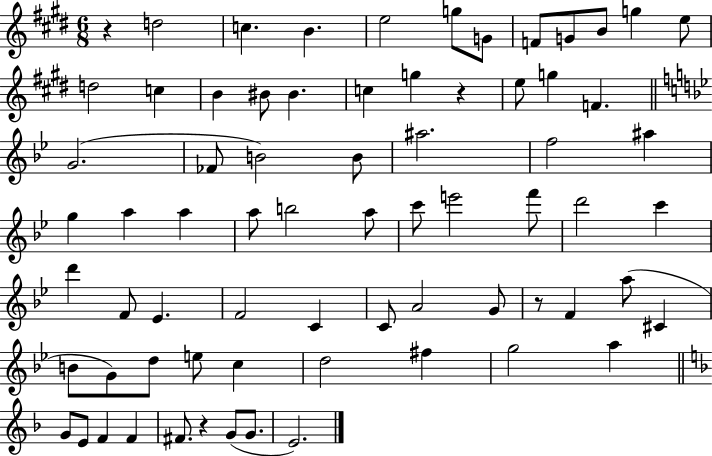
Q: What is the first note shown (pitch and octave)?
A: D5